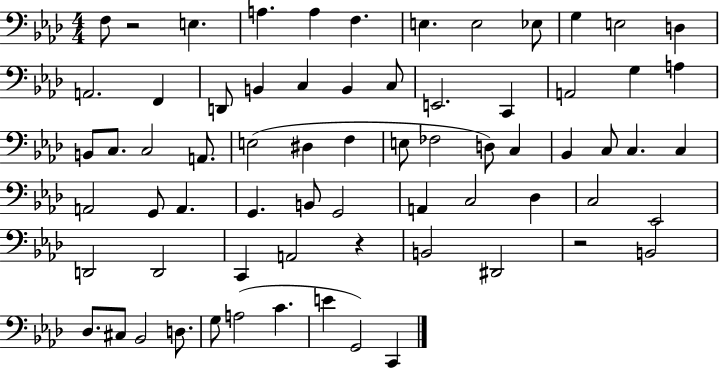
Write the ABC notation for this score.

X:1
T:
M:4/4
L:1/8
K:Ab clef=bass
F, z4 =E,3 | =A,3 =A,2 F,3 | =E,3 =E,4 _E, | G,2 =E,4 =D,2 |
=A,,6 F,,2 | =D,, =B,,2 C,2 =B,,2 C, | =E,,6 C,,2 | =A,,4 G,2 =A,2 |
=B,, C,3/2 C,4 =A,,3/2 | (=E,4 ^D,2 F,2 | =E, _F,4 =D,) C,2 | B,,2 C, C,3 C,2 |
=A,,4 G,, =A,,3 | G,,3 =B,, G,,4 | =A,,2 C,4 D,2 | C,4 E,,4 |
=D,,4 =D,,4 | C,,2 =A,,4 z2 | =B,,4 ^D,,4 | z4 =B,,4 |
D,3/2 ^C, B,,4 =D,3/2 | G, (=A,4 C3 | =E2 G,,4) C,,2 |]